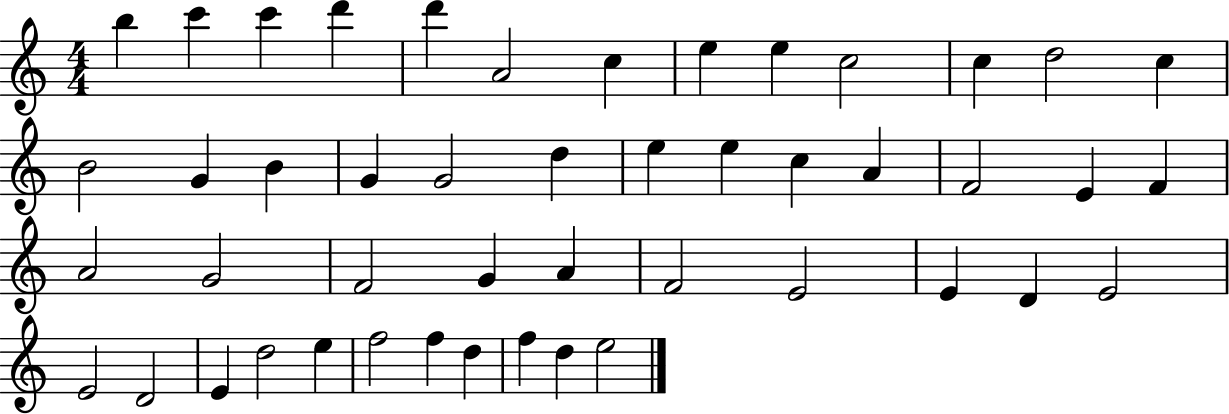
B5/q C6/q C6/q D6/q D6/q A4/h C5/q E5/q E5/q C5/h C5/q D5/h C5/q B4/h G4/q B4/q G4/q G4/h D5/q E5/q E5/q C5/q A4/q F4/h E4/q F4/q A4/h G4/h F4/h G4/q A4/q F4/h E4/h E4/q D4/q E4/h E4/h D4/h E4/q D5/h E5/q F5/h F5/q D5/q F5/q D5/q E5/h